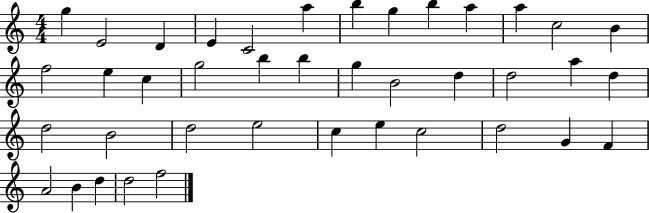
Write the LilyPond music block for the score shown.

{
  \clef treble
  \numericTimeSignature
  \time 4/4
  \key c \major
  g''4 e'2 d'4 | e'4 c'2 a''4 | b''4 g''4 b''4 a''4 | a''4 c''2 b'4 | \break f''2 e''4 c''4 | g''2 b''4 b''4 | g''4 b'2 d''4 | d''2 a''4 d''4 | \break d''2 b'2 | d''2 e''2 | c''4 e''4 c''2 | d''2 g'4 f'4 | \break a'2 b'4 d''4 | d''2 f''2 | \bar "|."
}